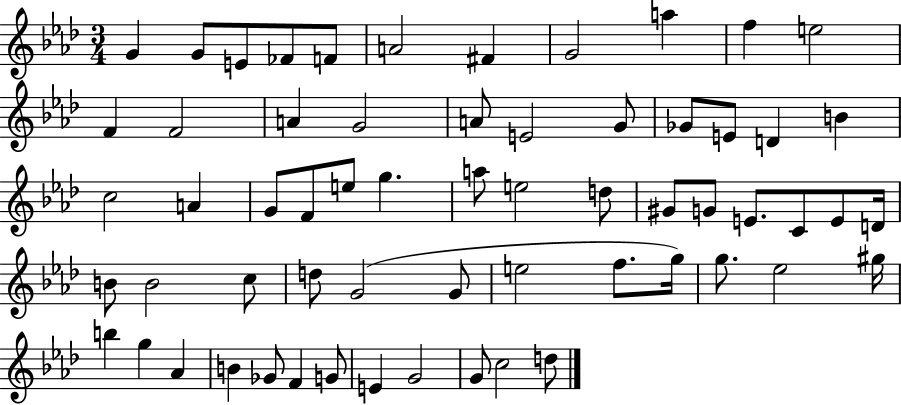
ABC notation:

X:1
T:
M:3/4
L:1/8
K:Ab
G2 G =E _F =F | =A4 ^F2 | G4 =a2 | f2 =e4 |
F2 F4 | =A2 G4 | =A =E4 G | _G =E =D2 =B2 |
c4 =A2 | G F =e g3 | =a =e4 =d | ^G =G =E3/2 C =E =D/2 |
=B =B4 c | =d (G4 G | =e4 f3/2 g/2) | g3/2 e4 ^g/2 |
=b2 g2 A2 | =B2 _G F2 =G | =E2 G4 | G c4 =d |]